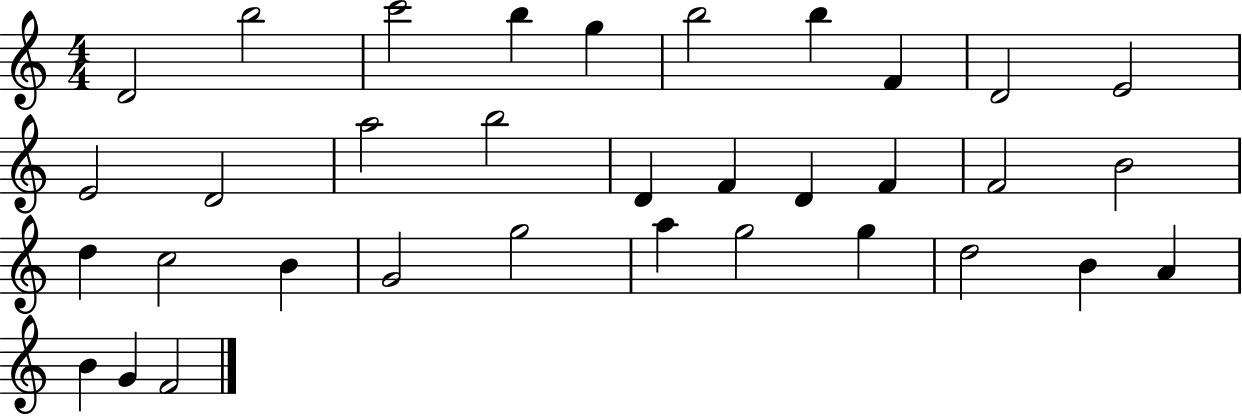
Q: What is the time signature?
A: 4/4